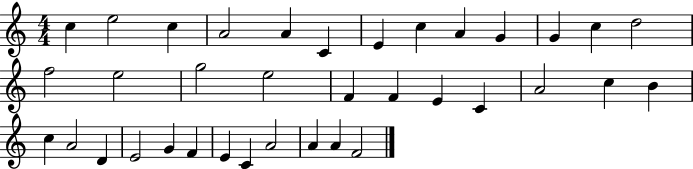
C5/q E5/h C5/q A4/h A4/q C4/q E4/q C5/q A4/q G4/q G4/q C5/q D5/h F5/h E5/h G5/h E5/h F4/q F4/q E4/q C4/q A4/h C5/q B4/q C5/q A4/h D4/q E4/h G4/q F4/q E4/q C4/q A4/h A4/q A4/q F4/h